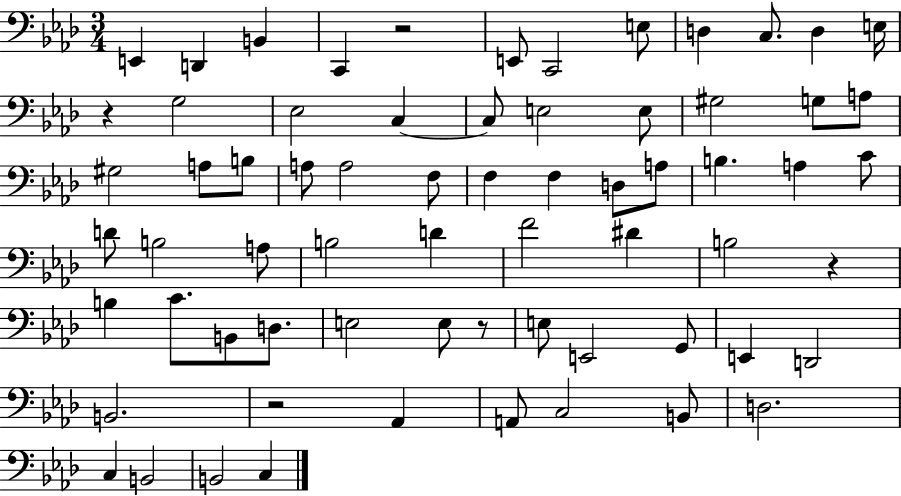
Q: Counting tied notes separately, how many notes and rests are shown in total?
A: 67